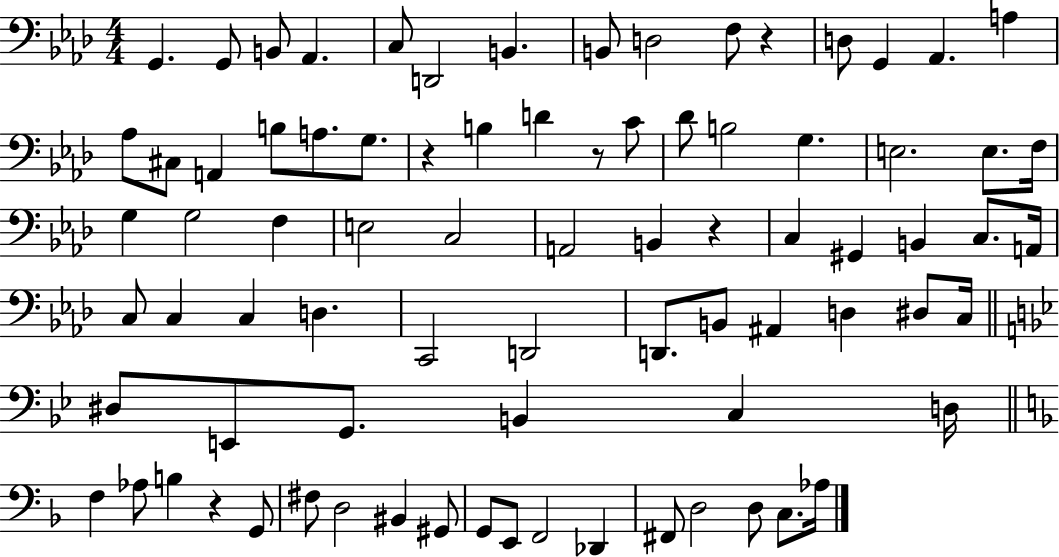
G2/q. G2/e B2/e Ab2/q. C3/e D2/h B2/q. B2/e D3/h F3/e R/q D3/e G2/q Ab2/q. A3/q Ab3/e C#3/e A2/q B3/e A3/e. G3/e. R/q B3/q D4/q R/e C4/e Db4/e B3/h G3/q. E3/h. E3/e. F3/s G3/q G3/h F3/q E3/h C3/h A2/h B2/q R/q C3/q G#2/q B2/q C3/e. A2/s C3/e C3/q C3/q D3/q. C2/h D2/h D2/e. B2/e A#2/q D3/q D#3/e C3/s D#3/e E2/e G2/e. B2/q C3/q D3/s F3/q Ab3/e B3/q R/q G2/e F#3/e D3/h B#2/q G#2/e G2/e E2/e F2/h Db2/q F#2/e D3/h D3/e C3/e. Ab3/s